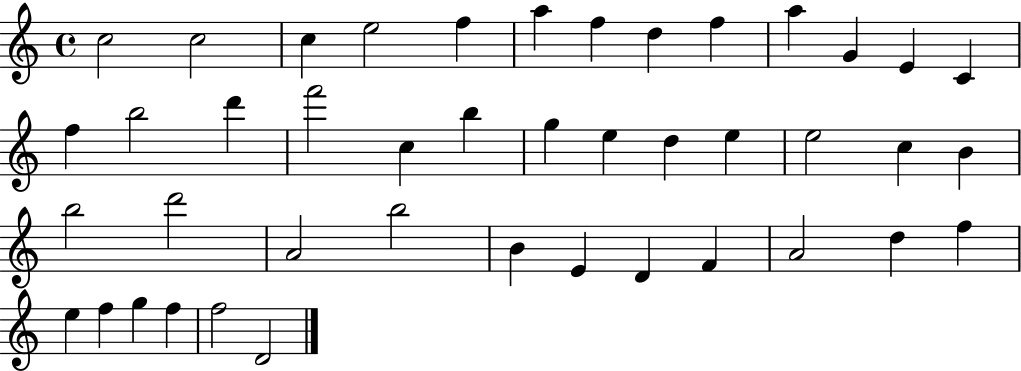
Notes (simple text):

C5/h C5/h C5/q E5/h F5/q A5/q F5/q D5/q F5/q A5/q G4/q E4/q C4/q F5/q B5/h D6/q F6/h C5/q B5/q G5/q E5/q D5/q E5/q E5/h C5/q B4/q B5/h D6/h A4/h B5/h B4/q E4/q D4/q F4/q A4/h D5/q F5/q E5/q F5/q G5/q F5/q F5/h D4/h